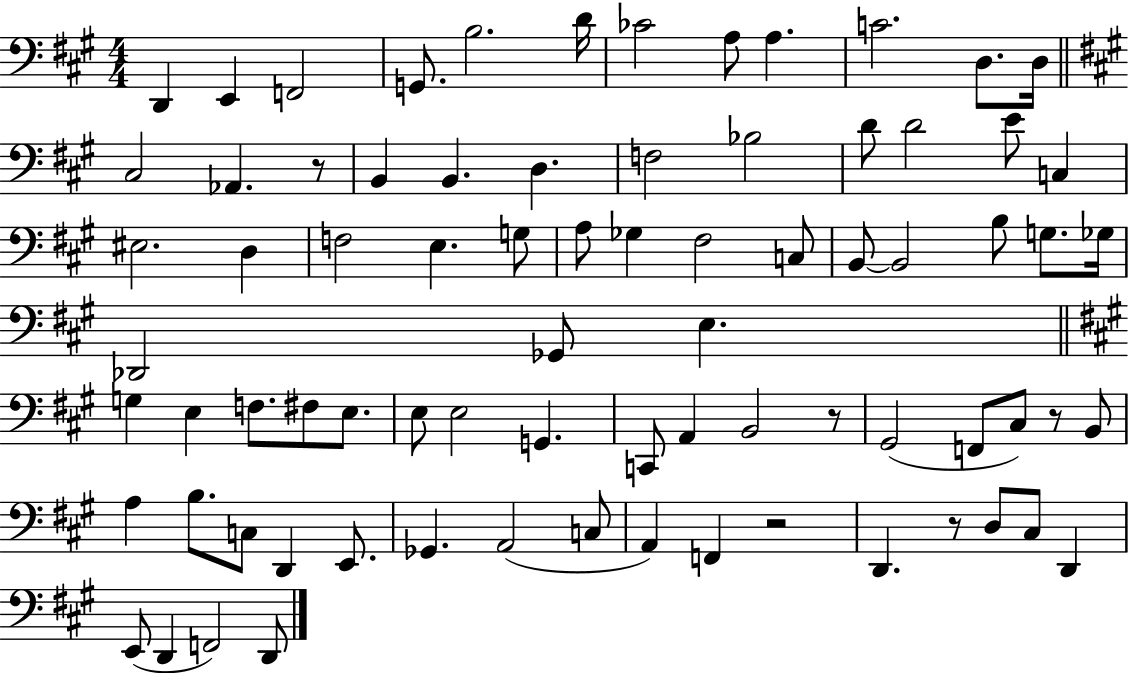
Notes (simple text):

D2/q E2/q F2/h G2/e. B3/h. D4/s Cb4/h A3/e A3/q. C4/h. D3/e. D3/s C#3/h Ab2/q. R/e B2/q B2/q. D3/q. F3/h Bb3/h D4/e D4/h E4/e C3/q E#3/h. D3/q F3/h E3/q. G3/e A3/e Gb3/q F#3/h C3/e B2/e B2/h B3/e G3/e. Gb3/s Db2/h Gb2/e E3/q. G3/q E3/q F3/e. F#3/e E3/e. E3/e E3/h G2/q. C2/e A2/q B2/h R/e G#2/h F2/e C#3/e R/e B2/e A3/q B3/e. C3/e D2/q E2/e. Gb2/q. A2/h C3/e A2/q F2/q R/h D2/q. R/e D3/e C#3/e D2/q E2/e D2/q F2/h D2/e